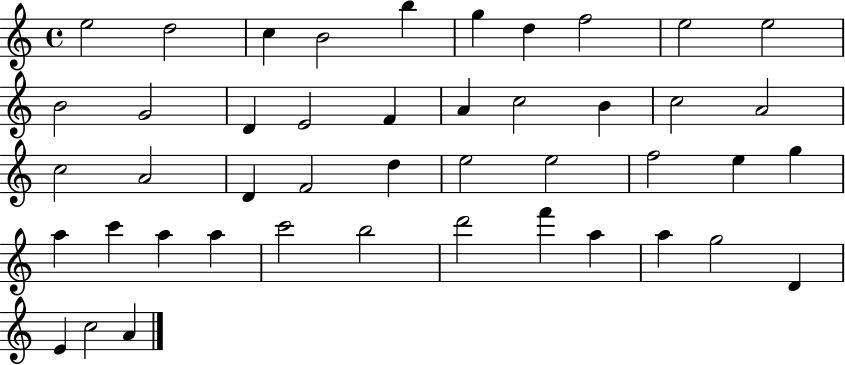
X:1
T:
M:C
L:1/8
K:C
e4 d4 | c2 B4 b2 | g2 d2 f4 | e4 e4 |
B4 G4 | D2 E4 F2 | A2 c4 B2 | c4 A4 |
c4 A4 | D2 F4 d2 | e4 e4 | f4 e2 g2 |
a2 c'2 a2 a2 | c'4 b4 | d'4 f'2 a2 | a2 g4 D2 |
E2 c4 A2 |]